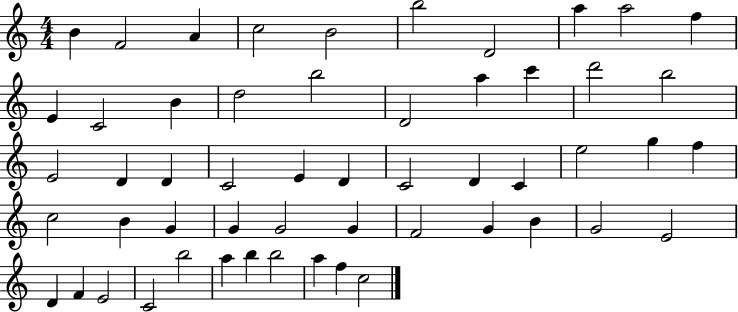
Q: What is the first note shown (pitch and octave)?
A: B4